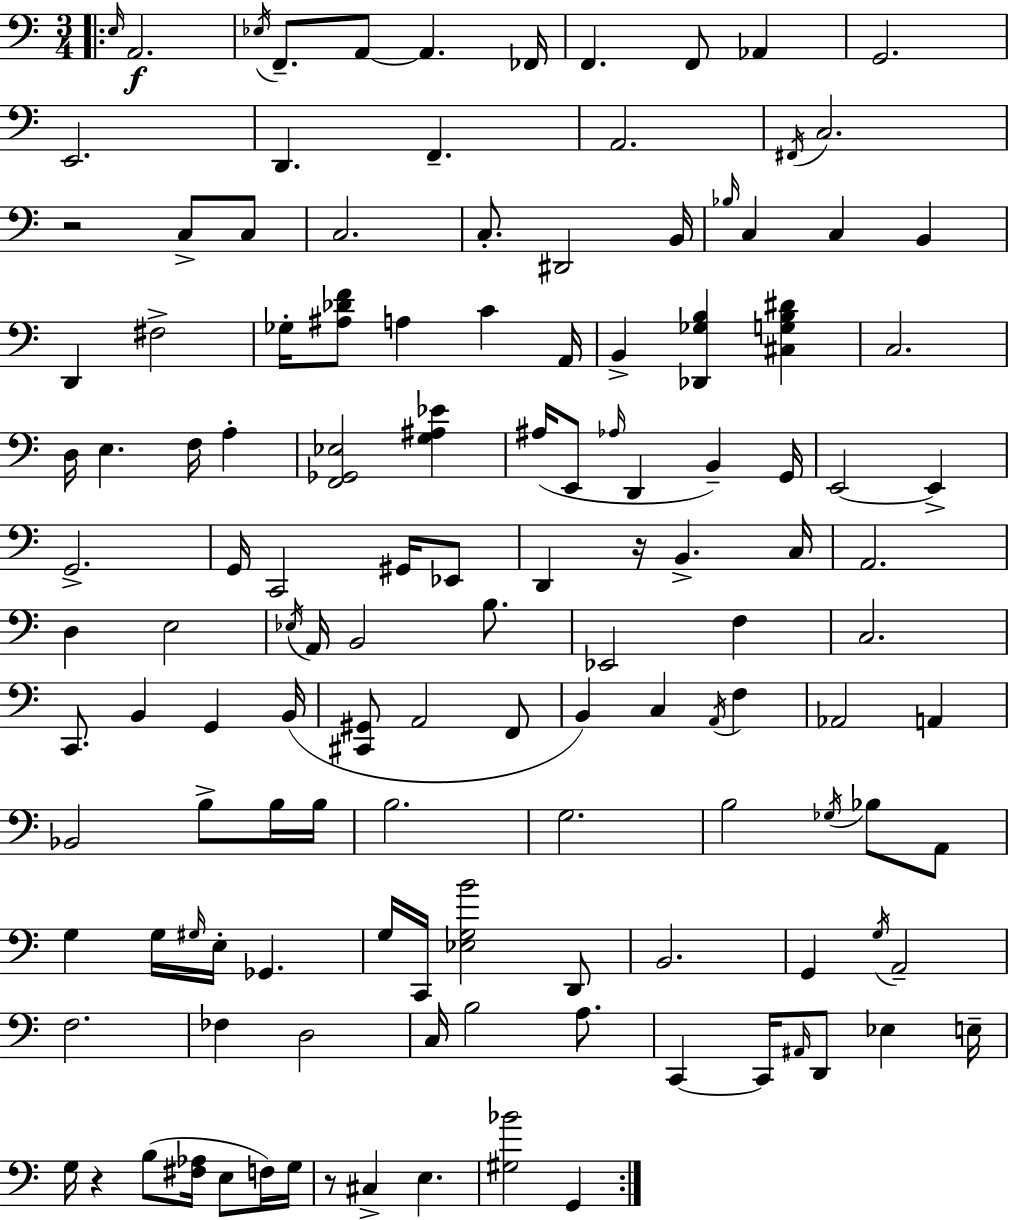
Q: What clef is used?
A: bass